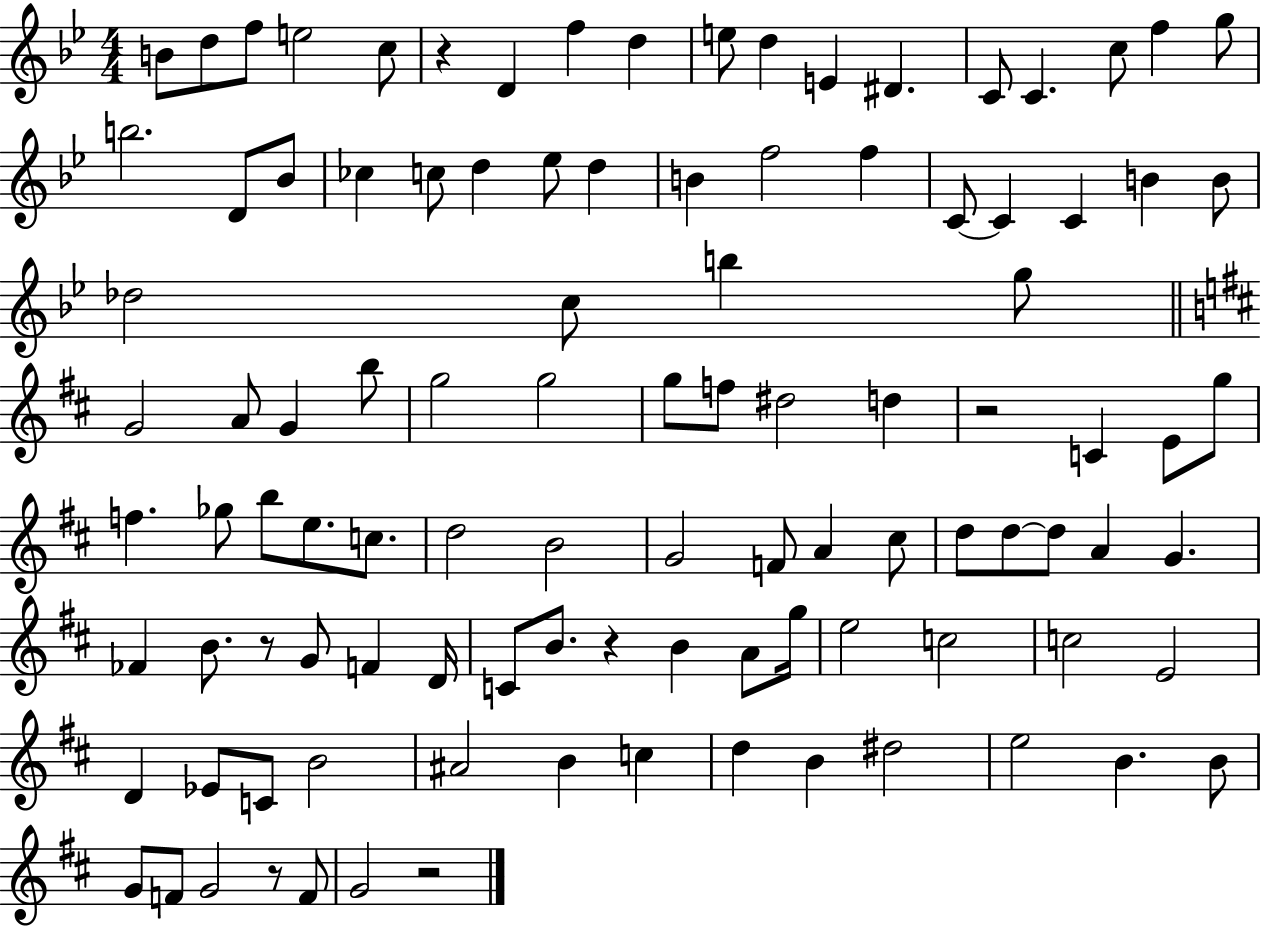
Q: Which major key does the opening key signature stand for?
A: Bb major